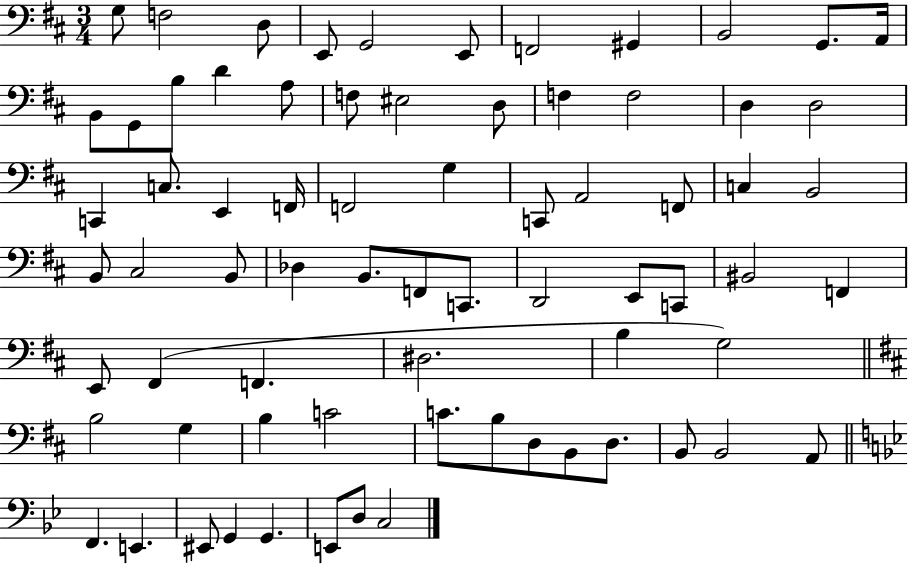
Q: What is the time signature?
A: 3/4